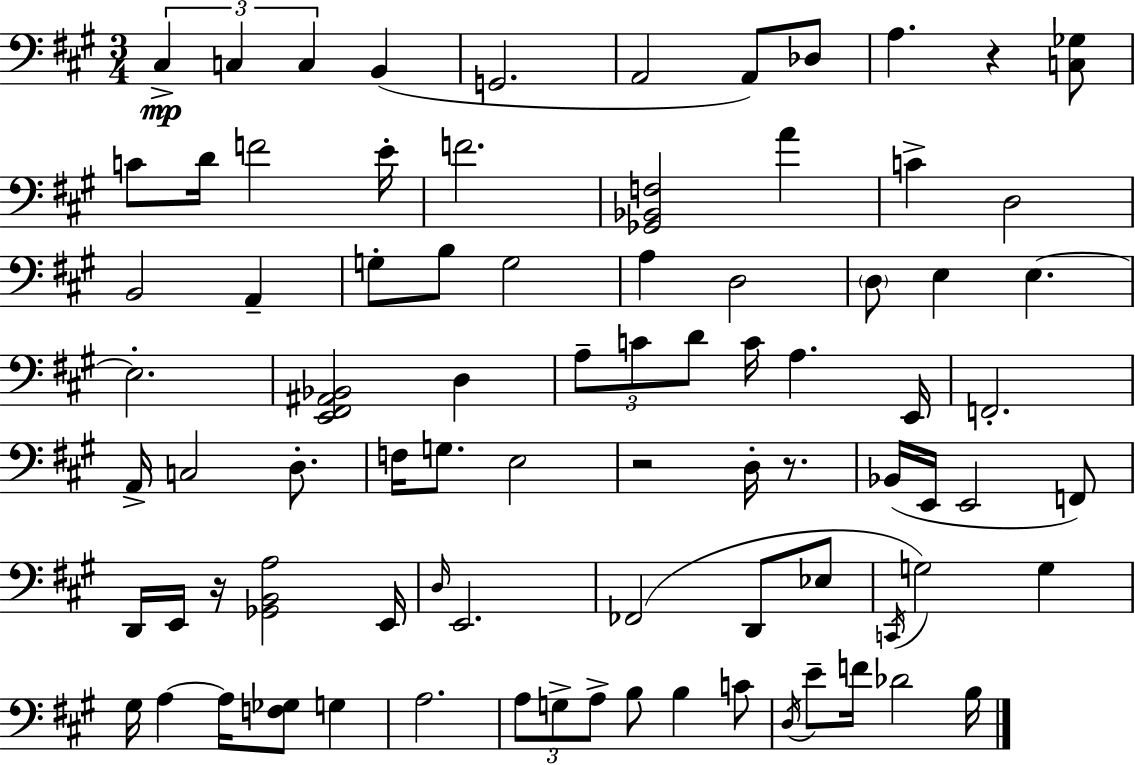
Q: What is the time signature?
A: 3/4